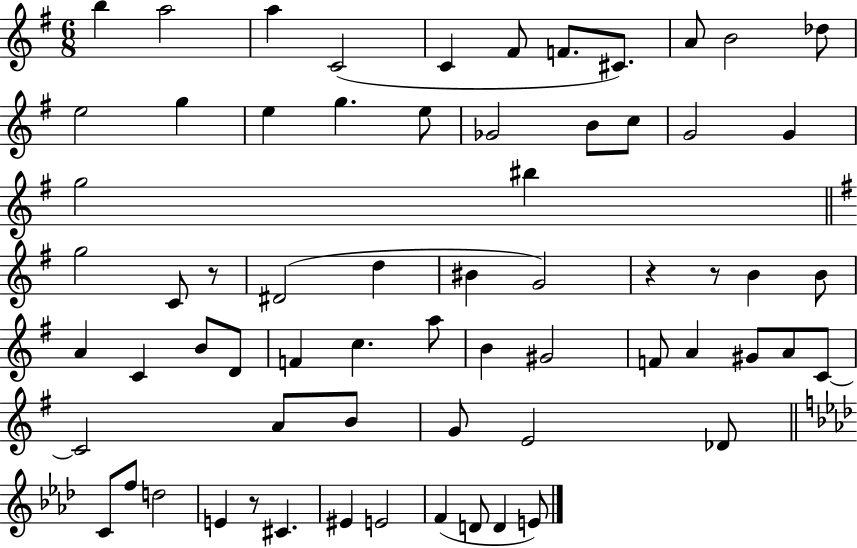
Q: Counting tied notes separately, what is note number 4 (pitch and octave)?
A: C4